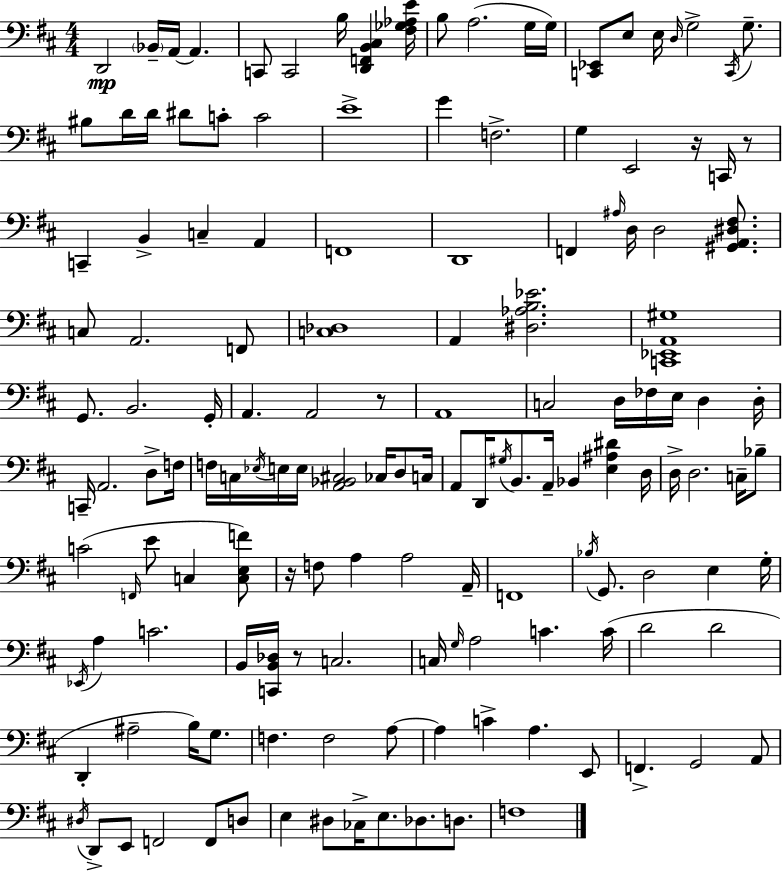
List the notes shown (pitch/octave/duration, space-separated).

D2/h Bb2/s A2/s A2/q. C2/e C2/h B3/s [D2,F2,B2,C#3]/q [F#3,Gb3,Ab3,E4]/s B3/e A3/h. G3/s G3/s [C2,Eb2]/e E3/e E3/s {D3/s} G3/h {C2/s} G3/e. B#3/e D4/s D4/s D#4/e C4/e C4/h E4/w G4/q F3/h. G3/q E2/h R/s C2/s R/e C2/q B2/q C3/q A2/q F2/w D2/w F2/q {A#3/s} D3/s D3/h [G#2,A2,D#3,F#3]/e. C3/e A2/h. F2/e [C3,Db3]/w A2/q [D#3,Ab3,B3,Eb4]/h. [C2,Eb2,A2,G#3]/w G2/e. B2/h. G2/s A2/q. A2/h R/e A2/w C3/h D3/s Fb3/s E3/s D3/q D3/s C2/s A2/h. D3/e F3/s F3/s C3/s {Eb3/s} E3/s E3/s [A2,Bb2,C#3]/h Cb3/s D3/e C3/s A2/e D2/s {G#3/s} B2/e. A2/s Bb2/q [E3,A#3,D#4]/q D3/s D3/s D3/h. C3/s Bb3/e C4/h {F2/s} E4/e C3/q [C3,E3,F4]/e R/s F3/e A3/q A3/h A2/s F2/w {Bb3/s} G2/e. D3/h E3/q G3/s {Eb2/s} A3/q C4/h. B2/s [C2,B2,Db3]/s R/e C3/h. C3/s {G3/s} A3/h C4/q. C4/s D4/h D4/h D2/q A#3/h B3/s G3/e. F3/q. F3/h A3/e A3/q C4/q A3/q. E2/e F2/q. G2/h A2/e {D#3/s} D2/e E2/e F2/h F2/e D3/e E3/q D#3/e Cb3/s E3/e. Db3/e. D3/e. F3/w